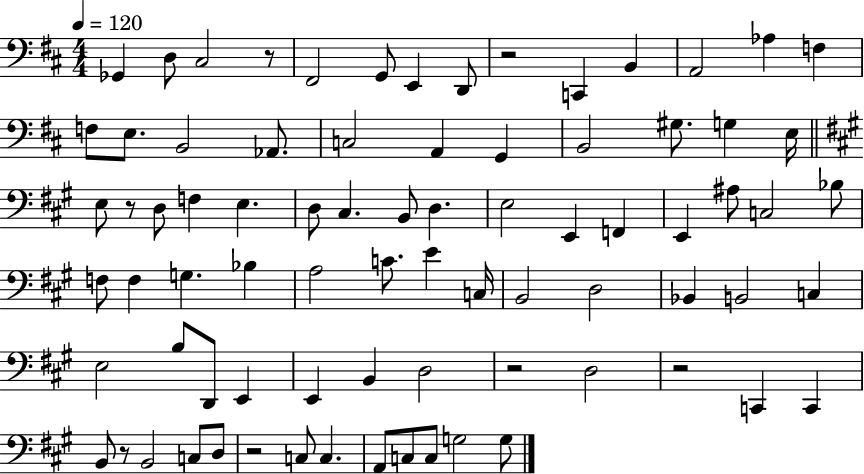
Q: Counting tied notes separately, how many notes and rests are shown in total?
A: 79